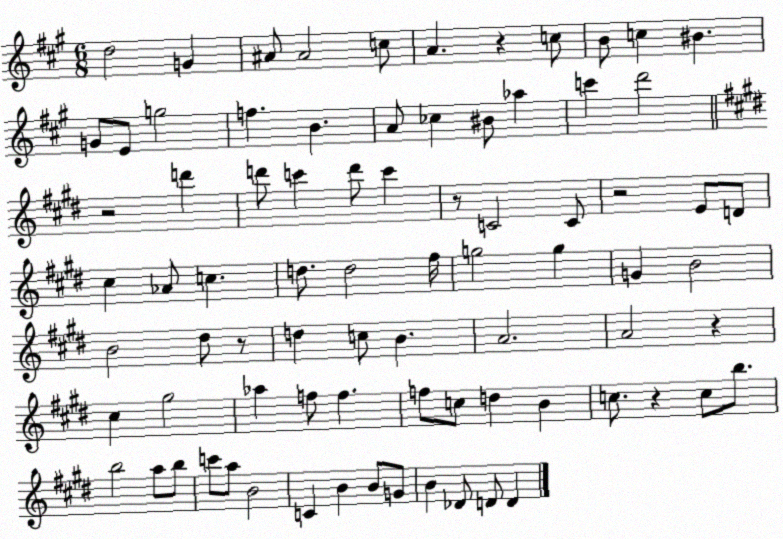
X:1
T:
M:6/8
L:1/8
K:A
d4 =G2 | ^A ^A4 =c | A3 z2 =c | B =c2 ^B3 |
=G E =g4 | =f3 B3 | A _c2 ^B _a2 | =c'2 d'4 ||
K:E
z4 =d'2 | =d' =c'2 =d' =c'2 | z =C4 =C | z4 E =D |
c2 _A =c3 | =d3/2 =d4 f/2 | =g4 =g2 | =G2 B4 |
B4 d z | =d2 =c B3 | A6 | A4 z2 |
c2 g4 | _a2 =f =f3 | =f =c =d2 B2 | =c3/2 z2 =c b3/2 |
b4 a b | =c' a B4 | =C2 B2 B =G | B2 _D =D =D2 |]